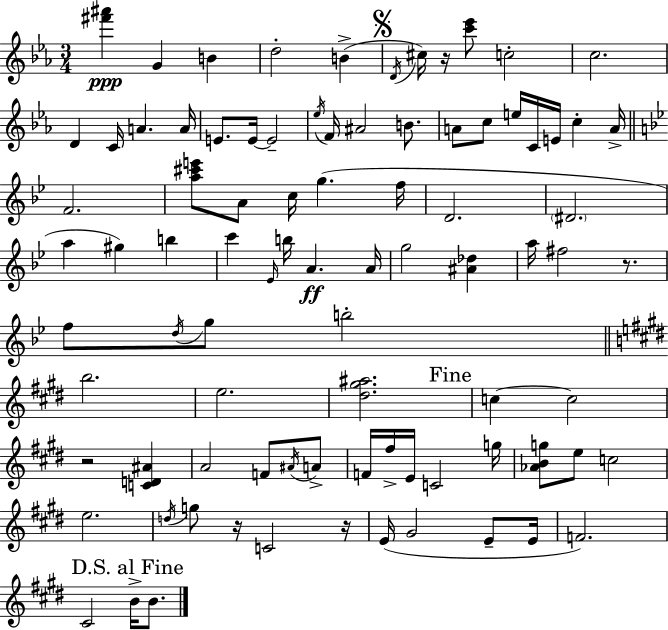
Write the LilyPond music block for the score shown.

{
  \clef treble
  \numericTimeSignature
  \time 3/4
  \key c \minor
  <fis''' ais'''>4\ppp g'4 b'4 | d''2-. b'4->( | \mark \markup { \musicglyph "scripts.segno" } \acciaccatura { d'16 } cis''16) r16 <c''' ees'''>8 c''2-. | c''2. | \break d'4 c'16 a'4. a'16 | e'8. e'16~ e'2-- | \acciaccatura { ees''16 } f'16 ais'2 b'8. | a'8 c''8 e''16 c'16 e'16 c''4-. a'16-> | \break \bar "||" \break \key bes \major f'2. | <a'' cis''' e'''>8 a'8 c''16 g''4.( f''16 | d'2. | \parenthesize dis'2. | \break a''4 gis''4) b''4 | c'''4 \grace { ees'16 } b''16 a'4.\ff a'16 | g''2 <ais' des''>4 | a''16 fis''2 r8. | \break f''8 \acciaccatura { d''16 } g''8 b''2-. | \bar "||" \break \key e \major b''2. | e''2. | <dis'' gis'' ais''>2. | \once \override Score.RehearsalMark.break-visibility = #begin-of-line-invisible \once \override Score.RehearsalMark.self-alignment-X = #RIGHT \mark "Fine" c''4~ c''2 | \break r2 <c' d' ais'>4 | a'2 f'8 \acciaccatura { ais'16 } a'8-> | f'16 fis''16-> e'16 c'2 g''16 | <aes' b' g''>8 e''8 c''2 | \break e''2. | \acciaccatura { d''16 } g''8 r16 c'2 r16 | e'16( gis'2 e'8-- e'16 | f'2.) | \break cis'2 b'16-> b'8. | \once \override Score.RehearsalMark.break-visibility = #begin-of-line-invisible \once \override Score.RehearsalMark.self-alignment-X = #RIGHT \mark "D.S. al Fine" \bar "|."
}